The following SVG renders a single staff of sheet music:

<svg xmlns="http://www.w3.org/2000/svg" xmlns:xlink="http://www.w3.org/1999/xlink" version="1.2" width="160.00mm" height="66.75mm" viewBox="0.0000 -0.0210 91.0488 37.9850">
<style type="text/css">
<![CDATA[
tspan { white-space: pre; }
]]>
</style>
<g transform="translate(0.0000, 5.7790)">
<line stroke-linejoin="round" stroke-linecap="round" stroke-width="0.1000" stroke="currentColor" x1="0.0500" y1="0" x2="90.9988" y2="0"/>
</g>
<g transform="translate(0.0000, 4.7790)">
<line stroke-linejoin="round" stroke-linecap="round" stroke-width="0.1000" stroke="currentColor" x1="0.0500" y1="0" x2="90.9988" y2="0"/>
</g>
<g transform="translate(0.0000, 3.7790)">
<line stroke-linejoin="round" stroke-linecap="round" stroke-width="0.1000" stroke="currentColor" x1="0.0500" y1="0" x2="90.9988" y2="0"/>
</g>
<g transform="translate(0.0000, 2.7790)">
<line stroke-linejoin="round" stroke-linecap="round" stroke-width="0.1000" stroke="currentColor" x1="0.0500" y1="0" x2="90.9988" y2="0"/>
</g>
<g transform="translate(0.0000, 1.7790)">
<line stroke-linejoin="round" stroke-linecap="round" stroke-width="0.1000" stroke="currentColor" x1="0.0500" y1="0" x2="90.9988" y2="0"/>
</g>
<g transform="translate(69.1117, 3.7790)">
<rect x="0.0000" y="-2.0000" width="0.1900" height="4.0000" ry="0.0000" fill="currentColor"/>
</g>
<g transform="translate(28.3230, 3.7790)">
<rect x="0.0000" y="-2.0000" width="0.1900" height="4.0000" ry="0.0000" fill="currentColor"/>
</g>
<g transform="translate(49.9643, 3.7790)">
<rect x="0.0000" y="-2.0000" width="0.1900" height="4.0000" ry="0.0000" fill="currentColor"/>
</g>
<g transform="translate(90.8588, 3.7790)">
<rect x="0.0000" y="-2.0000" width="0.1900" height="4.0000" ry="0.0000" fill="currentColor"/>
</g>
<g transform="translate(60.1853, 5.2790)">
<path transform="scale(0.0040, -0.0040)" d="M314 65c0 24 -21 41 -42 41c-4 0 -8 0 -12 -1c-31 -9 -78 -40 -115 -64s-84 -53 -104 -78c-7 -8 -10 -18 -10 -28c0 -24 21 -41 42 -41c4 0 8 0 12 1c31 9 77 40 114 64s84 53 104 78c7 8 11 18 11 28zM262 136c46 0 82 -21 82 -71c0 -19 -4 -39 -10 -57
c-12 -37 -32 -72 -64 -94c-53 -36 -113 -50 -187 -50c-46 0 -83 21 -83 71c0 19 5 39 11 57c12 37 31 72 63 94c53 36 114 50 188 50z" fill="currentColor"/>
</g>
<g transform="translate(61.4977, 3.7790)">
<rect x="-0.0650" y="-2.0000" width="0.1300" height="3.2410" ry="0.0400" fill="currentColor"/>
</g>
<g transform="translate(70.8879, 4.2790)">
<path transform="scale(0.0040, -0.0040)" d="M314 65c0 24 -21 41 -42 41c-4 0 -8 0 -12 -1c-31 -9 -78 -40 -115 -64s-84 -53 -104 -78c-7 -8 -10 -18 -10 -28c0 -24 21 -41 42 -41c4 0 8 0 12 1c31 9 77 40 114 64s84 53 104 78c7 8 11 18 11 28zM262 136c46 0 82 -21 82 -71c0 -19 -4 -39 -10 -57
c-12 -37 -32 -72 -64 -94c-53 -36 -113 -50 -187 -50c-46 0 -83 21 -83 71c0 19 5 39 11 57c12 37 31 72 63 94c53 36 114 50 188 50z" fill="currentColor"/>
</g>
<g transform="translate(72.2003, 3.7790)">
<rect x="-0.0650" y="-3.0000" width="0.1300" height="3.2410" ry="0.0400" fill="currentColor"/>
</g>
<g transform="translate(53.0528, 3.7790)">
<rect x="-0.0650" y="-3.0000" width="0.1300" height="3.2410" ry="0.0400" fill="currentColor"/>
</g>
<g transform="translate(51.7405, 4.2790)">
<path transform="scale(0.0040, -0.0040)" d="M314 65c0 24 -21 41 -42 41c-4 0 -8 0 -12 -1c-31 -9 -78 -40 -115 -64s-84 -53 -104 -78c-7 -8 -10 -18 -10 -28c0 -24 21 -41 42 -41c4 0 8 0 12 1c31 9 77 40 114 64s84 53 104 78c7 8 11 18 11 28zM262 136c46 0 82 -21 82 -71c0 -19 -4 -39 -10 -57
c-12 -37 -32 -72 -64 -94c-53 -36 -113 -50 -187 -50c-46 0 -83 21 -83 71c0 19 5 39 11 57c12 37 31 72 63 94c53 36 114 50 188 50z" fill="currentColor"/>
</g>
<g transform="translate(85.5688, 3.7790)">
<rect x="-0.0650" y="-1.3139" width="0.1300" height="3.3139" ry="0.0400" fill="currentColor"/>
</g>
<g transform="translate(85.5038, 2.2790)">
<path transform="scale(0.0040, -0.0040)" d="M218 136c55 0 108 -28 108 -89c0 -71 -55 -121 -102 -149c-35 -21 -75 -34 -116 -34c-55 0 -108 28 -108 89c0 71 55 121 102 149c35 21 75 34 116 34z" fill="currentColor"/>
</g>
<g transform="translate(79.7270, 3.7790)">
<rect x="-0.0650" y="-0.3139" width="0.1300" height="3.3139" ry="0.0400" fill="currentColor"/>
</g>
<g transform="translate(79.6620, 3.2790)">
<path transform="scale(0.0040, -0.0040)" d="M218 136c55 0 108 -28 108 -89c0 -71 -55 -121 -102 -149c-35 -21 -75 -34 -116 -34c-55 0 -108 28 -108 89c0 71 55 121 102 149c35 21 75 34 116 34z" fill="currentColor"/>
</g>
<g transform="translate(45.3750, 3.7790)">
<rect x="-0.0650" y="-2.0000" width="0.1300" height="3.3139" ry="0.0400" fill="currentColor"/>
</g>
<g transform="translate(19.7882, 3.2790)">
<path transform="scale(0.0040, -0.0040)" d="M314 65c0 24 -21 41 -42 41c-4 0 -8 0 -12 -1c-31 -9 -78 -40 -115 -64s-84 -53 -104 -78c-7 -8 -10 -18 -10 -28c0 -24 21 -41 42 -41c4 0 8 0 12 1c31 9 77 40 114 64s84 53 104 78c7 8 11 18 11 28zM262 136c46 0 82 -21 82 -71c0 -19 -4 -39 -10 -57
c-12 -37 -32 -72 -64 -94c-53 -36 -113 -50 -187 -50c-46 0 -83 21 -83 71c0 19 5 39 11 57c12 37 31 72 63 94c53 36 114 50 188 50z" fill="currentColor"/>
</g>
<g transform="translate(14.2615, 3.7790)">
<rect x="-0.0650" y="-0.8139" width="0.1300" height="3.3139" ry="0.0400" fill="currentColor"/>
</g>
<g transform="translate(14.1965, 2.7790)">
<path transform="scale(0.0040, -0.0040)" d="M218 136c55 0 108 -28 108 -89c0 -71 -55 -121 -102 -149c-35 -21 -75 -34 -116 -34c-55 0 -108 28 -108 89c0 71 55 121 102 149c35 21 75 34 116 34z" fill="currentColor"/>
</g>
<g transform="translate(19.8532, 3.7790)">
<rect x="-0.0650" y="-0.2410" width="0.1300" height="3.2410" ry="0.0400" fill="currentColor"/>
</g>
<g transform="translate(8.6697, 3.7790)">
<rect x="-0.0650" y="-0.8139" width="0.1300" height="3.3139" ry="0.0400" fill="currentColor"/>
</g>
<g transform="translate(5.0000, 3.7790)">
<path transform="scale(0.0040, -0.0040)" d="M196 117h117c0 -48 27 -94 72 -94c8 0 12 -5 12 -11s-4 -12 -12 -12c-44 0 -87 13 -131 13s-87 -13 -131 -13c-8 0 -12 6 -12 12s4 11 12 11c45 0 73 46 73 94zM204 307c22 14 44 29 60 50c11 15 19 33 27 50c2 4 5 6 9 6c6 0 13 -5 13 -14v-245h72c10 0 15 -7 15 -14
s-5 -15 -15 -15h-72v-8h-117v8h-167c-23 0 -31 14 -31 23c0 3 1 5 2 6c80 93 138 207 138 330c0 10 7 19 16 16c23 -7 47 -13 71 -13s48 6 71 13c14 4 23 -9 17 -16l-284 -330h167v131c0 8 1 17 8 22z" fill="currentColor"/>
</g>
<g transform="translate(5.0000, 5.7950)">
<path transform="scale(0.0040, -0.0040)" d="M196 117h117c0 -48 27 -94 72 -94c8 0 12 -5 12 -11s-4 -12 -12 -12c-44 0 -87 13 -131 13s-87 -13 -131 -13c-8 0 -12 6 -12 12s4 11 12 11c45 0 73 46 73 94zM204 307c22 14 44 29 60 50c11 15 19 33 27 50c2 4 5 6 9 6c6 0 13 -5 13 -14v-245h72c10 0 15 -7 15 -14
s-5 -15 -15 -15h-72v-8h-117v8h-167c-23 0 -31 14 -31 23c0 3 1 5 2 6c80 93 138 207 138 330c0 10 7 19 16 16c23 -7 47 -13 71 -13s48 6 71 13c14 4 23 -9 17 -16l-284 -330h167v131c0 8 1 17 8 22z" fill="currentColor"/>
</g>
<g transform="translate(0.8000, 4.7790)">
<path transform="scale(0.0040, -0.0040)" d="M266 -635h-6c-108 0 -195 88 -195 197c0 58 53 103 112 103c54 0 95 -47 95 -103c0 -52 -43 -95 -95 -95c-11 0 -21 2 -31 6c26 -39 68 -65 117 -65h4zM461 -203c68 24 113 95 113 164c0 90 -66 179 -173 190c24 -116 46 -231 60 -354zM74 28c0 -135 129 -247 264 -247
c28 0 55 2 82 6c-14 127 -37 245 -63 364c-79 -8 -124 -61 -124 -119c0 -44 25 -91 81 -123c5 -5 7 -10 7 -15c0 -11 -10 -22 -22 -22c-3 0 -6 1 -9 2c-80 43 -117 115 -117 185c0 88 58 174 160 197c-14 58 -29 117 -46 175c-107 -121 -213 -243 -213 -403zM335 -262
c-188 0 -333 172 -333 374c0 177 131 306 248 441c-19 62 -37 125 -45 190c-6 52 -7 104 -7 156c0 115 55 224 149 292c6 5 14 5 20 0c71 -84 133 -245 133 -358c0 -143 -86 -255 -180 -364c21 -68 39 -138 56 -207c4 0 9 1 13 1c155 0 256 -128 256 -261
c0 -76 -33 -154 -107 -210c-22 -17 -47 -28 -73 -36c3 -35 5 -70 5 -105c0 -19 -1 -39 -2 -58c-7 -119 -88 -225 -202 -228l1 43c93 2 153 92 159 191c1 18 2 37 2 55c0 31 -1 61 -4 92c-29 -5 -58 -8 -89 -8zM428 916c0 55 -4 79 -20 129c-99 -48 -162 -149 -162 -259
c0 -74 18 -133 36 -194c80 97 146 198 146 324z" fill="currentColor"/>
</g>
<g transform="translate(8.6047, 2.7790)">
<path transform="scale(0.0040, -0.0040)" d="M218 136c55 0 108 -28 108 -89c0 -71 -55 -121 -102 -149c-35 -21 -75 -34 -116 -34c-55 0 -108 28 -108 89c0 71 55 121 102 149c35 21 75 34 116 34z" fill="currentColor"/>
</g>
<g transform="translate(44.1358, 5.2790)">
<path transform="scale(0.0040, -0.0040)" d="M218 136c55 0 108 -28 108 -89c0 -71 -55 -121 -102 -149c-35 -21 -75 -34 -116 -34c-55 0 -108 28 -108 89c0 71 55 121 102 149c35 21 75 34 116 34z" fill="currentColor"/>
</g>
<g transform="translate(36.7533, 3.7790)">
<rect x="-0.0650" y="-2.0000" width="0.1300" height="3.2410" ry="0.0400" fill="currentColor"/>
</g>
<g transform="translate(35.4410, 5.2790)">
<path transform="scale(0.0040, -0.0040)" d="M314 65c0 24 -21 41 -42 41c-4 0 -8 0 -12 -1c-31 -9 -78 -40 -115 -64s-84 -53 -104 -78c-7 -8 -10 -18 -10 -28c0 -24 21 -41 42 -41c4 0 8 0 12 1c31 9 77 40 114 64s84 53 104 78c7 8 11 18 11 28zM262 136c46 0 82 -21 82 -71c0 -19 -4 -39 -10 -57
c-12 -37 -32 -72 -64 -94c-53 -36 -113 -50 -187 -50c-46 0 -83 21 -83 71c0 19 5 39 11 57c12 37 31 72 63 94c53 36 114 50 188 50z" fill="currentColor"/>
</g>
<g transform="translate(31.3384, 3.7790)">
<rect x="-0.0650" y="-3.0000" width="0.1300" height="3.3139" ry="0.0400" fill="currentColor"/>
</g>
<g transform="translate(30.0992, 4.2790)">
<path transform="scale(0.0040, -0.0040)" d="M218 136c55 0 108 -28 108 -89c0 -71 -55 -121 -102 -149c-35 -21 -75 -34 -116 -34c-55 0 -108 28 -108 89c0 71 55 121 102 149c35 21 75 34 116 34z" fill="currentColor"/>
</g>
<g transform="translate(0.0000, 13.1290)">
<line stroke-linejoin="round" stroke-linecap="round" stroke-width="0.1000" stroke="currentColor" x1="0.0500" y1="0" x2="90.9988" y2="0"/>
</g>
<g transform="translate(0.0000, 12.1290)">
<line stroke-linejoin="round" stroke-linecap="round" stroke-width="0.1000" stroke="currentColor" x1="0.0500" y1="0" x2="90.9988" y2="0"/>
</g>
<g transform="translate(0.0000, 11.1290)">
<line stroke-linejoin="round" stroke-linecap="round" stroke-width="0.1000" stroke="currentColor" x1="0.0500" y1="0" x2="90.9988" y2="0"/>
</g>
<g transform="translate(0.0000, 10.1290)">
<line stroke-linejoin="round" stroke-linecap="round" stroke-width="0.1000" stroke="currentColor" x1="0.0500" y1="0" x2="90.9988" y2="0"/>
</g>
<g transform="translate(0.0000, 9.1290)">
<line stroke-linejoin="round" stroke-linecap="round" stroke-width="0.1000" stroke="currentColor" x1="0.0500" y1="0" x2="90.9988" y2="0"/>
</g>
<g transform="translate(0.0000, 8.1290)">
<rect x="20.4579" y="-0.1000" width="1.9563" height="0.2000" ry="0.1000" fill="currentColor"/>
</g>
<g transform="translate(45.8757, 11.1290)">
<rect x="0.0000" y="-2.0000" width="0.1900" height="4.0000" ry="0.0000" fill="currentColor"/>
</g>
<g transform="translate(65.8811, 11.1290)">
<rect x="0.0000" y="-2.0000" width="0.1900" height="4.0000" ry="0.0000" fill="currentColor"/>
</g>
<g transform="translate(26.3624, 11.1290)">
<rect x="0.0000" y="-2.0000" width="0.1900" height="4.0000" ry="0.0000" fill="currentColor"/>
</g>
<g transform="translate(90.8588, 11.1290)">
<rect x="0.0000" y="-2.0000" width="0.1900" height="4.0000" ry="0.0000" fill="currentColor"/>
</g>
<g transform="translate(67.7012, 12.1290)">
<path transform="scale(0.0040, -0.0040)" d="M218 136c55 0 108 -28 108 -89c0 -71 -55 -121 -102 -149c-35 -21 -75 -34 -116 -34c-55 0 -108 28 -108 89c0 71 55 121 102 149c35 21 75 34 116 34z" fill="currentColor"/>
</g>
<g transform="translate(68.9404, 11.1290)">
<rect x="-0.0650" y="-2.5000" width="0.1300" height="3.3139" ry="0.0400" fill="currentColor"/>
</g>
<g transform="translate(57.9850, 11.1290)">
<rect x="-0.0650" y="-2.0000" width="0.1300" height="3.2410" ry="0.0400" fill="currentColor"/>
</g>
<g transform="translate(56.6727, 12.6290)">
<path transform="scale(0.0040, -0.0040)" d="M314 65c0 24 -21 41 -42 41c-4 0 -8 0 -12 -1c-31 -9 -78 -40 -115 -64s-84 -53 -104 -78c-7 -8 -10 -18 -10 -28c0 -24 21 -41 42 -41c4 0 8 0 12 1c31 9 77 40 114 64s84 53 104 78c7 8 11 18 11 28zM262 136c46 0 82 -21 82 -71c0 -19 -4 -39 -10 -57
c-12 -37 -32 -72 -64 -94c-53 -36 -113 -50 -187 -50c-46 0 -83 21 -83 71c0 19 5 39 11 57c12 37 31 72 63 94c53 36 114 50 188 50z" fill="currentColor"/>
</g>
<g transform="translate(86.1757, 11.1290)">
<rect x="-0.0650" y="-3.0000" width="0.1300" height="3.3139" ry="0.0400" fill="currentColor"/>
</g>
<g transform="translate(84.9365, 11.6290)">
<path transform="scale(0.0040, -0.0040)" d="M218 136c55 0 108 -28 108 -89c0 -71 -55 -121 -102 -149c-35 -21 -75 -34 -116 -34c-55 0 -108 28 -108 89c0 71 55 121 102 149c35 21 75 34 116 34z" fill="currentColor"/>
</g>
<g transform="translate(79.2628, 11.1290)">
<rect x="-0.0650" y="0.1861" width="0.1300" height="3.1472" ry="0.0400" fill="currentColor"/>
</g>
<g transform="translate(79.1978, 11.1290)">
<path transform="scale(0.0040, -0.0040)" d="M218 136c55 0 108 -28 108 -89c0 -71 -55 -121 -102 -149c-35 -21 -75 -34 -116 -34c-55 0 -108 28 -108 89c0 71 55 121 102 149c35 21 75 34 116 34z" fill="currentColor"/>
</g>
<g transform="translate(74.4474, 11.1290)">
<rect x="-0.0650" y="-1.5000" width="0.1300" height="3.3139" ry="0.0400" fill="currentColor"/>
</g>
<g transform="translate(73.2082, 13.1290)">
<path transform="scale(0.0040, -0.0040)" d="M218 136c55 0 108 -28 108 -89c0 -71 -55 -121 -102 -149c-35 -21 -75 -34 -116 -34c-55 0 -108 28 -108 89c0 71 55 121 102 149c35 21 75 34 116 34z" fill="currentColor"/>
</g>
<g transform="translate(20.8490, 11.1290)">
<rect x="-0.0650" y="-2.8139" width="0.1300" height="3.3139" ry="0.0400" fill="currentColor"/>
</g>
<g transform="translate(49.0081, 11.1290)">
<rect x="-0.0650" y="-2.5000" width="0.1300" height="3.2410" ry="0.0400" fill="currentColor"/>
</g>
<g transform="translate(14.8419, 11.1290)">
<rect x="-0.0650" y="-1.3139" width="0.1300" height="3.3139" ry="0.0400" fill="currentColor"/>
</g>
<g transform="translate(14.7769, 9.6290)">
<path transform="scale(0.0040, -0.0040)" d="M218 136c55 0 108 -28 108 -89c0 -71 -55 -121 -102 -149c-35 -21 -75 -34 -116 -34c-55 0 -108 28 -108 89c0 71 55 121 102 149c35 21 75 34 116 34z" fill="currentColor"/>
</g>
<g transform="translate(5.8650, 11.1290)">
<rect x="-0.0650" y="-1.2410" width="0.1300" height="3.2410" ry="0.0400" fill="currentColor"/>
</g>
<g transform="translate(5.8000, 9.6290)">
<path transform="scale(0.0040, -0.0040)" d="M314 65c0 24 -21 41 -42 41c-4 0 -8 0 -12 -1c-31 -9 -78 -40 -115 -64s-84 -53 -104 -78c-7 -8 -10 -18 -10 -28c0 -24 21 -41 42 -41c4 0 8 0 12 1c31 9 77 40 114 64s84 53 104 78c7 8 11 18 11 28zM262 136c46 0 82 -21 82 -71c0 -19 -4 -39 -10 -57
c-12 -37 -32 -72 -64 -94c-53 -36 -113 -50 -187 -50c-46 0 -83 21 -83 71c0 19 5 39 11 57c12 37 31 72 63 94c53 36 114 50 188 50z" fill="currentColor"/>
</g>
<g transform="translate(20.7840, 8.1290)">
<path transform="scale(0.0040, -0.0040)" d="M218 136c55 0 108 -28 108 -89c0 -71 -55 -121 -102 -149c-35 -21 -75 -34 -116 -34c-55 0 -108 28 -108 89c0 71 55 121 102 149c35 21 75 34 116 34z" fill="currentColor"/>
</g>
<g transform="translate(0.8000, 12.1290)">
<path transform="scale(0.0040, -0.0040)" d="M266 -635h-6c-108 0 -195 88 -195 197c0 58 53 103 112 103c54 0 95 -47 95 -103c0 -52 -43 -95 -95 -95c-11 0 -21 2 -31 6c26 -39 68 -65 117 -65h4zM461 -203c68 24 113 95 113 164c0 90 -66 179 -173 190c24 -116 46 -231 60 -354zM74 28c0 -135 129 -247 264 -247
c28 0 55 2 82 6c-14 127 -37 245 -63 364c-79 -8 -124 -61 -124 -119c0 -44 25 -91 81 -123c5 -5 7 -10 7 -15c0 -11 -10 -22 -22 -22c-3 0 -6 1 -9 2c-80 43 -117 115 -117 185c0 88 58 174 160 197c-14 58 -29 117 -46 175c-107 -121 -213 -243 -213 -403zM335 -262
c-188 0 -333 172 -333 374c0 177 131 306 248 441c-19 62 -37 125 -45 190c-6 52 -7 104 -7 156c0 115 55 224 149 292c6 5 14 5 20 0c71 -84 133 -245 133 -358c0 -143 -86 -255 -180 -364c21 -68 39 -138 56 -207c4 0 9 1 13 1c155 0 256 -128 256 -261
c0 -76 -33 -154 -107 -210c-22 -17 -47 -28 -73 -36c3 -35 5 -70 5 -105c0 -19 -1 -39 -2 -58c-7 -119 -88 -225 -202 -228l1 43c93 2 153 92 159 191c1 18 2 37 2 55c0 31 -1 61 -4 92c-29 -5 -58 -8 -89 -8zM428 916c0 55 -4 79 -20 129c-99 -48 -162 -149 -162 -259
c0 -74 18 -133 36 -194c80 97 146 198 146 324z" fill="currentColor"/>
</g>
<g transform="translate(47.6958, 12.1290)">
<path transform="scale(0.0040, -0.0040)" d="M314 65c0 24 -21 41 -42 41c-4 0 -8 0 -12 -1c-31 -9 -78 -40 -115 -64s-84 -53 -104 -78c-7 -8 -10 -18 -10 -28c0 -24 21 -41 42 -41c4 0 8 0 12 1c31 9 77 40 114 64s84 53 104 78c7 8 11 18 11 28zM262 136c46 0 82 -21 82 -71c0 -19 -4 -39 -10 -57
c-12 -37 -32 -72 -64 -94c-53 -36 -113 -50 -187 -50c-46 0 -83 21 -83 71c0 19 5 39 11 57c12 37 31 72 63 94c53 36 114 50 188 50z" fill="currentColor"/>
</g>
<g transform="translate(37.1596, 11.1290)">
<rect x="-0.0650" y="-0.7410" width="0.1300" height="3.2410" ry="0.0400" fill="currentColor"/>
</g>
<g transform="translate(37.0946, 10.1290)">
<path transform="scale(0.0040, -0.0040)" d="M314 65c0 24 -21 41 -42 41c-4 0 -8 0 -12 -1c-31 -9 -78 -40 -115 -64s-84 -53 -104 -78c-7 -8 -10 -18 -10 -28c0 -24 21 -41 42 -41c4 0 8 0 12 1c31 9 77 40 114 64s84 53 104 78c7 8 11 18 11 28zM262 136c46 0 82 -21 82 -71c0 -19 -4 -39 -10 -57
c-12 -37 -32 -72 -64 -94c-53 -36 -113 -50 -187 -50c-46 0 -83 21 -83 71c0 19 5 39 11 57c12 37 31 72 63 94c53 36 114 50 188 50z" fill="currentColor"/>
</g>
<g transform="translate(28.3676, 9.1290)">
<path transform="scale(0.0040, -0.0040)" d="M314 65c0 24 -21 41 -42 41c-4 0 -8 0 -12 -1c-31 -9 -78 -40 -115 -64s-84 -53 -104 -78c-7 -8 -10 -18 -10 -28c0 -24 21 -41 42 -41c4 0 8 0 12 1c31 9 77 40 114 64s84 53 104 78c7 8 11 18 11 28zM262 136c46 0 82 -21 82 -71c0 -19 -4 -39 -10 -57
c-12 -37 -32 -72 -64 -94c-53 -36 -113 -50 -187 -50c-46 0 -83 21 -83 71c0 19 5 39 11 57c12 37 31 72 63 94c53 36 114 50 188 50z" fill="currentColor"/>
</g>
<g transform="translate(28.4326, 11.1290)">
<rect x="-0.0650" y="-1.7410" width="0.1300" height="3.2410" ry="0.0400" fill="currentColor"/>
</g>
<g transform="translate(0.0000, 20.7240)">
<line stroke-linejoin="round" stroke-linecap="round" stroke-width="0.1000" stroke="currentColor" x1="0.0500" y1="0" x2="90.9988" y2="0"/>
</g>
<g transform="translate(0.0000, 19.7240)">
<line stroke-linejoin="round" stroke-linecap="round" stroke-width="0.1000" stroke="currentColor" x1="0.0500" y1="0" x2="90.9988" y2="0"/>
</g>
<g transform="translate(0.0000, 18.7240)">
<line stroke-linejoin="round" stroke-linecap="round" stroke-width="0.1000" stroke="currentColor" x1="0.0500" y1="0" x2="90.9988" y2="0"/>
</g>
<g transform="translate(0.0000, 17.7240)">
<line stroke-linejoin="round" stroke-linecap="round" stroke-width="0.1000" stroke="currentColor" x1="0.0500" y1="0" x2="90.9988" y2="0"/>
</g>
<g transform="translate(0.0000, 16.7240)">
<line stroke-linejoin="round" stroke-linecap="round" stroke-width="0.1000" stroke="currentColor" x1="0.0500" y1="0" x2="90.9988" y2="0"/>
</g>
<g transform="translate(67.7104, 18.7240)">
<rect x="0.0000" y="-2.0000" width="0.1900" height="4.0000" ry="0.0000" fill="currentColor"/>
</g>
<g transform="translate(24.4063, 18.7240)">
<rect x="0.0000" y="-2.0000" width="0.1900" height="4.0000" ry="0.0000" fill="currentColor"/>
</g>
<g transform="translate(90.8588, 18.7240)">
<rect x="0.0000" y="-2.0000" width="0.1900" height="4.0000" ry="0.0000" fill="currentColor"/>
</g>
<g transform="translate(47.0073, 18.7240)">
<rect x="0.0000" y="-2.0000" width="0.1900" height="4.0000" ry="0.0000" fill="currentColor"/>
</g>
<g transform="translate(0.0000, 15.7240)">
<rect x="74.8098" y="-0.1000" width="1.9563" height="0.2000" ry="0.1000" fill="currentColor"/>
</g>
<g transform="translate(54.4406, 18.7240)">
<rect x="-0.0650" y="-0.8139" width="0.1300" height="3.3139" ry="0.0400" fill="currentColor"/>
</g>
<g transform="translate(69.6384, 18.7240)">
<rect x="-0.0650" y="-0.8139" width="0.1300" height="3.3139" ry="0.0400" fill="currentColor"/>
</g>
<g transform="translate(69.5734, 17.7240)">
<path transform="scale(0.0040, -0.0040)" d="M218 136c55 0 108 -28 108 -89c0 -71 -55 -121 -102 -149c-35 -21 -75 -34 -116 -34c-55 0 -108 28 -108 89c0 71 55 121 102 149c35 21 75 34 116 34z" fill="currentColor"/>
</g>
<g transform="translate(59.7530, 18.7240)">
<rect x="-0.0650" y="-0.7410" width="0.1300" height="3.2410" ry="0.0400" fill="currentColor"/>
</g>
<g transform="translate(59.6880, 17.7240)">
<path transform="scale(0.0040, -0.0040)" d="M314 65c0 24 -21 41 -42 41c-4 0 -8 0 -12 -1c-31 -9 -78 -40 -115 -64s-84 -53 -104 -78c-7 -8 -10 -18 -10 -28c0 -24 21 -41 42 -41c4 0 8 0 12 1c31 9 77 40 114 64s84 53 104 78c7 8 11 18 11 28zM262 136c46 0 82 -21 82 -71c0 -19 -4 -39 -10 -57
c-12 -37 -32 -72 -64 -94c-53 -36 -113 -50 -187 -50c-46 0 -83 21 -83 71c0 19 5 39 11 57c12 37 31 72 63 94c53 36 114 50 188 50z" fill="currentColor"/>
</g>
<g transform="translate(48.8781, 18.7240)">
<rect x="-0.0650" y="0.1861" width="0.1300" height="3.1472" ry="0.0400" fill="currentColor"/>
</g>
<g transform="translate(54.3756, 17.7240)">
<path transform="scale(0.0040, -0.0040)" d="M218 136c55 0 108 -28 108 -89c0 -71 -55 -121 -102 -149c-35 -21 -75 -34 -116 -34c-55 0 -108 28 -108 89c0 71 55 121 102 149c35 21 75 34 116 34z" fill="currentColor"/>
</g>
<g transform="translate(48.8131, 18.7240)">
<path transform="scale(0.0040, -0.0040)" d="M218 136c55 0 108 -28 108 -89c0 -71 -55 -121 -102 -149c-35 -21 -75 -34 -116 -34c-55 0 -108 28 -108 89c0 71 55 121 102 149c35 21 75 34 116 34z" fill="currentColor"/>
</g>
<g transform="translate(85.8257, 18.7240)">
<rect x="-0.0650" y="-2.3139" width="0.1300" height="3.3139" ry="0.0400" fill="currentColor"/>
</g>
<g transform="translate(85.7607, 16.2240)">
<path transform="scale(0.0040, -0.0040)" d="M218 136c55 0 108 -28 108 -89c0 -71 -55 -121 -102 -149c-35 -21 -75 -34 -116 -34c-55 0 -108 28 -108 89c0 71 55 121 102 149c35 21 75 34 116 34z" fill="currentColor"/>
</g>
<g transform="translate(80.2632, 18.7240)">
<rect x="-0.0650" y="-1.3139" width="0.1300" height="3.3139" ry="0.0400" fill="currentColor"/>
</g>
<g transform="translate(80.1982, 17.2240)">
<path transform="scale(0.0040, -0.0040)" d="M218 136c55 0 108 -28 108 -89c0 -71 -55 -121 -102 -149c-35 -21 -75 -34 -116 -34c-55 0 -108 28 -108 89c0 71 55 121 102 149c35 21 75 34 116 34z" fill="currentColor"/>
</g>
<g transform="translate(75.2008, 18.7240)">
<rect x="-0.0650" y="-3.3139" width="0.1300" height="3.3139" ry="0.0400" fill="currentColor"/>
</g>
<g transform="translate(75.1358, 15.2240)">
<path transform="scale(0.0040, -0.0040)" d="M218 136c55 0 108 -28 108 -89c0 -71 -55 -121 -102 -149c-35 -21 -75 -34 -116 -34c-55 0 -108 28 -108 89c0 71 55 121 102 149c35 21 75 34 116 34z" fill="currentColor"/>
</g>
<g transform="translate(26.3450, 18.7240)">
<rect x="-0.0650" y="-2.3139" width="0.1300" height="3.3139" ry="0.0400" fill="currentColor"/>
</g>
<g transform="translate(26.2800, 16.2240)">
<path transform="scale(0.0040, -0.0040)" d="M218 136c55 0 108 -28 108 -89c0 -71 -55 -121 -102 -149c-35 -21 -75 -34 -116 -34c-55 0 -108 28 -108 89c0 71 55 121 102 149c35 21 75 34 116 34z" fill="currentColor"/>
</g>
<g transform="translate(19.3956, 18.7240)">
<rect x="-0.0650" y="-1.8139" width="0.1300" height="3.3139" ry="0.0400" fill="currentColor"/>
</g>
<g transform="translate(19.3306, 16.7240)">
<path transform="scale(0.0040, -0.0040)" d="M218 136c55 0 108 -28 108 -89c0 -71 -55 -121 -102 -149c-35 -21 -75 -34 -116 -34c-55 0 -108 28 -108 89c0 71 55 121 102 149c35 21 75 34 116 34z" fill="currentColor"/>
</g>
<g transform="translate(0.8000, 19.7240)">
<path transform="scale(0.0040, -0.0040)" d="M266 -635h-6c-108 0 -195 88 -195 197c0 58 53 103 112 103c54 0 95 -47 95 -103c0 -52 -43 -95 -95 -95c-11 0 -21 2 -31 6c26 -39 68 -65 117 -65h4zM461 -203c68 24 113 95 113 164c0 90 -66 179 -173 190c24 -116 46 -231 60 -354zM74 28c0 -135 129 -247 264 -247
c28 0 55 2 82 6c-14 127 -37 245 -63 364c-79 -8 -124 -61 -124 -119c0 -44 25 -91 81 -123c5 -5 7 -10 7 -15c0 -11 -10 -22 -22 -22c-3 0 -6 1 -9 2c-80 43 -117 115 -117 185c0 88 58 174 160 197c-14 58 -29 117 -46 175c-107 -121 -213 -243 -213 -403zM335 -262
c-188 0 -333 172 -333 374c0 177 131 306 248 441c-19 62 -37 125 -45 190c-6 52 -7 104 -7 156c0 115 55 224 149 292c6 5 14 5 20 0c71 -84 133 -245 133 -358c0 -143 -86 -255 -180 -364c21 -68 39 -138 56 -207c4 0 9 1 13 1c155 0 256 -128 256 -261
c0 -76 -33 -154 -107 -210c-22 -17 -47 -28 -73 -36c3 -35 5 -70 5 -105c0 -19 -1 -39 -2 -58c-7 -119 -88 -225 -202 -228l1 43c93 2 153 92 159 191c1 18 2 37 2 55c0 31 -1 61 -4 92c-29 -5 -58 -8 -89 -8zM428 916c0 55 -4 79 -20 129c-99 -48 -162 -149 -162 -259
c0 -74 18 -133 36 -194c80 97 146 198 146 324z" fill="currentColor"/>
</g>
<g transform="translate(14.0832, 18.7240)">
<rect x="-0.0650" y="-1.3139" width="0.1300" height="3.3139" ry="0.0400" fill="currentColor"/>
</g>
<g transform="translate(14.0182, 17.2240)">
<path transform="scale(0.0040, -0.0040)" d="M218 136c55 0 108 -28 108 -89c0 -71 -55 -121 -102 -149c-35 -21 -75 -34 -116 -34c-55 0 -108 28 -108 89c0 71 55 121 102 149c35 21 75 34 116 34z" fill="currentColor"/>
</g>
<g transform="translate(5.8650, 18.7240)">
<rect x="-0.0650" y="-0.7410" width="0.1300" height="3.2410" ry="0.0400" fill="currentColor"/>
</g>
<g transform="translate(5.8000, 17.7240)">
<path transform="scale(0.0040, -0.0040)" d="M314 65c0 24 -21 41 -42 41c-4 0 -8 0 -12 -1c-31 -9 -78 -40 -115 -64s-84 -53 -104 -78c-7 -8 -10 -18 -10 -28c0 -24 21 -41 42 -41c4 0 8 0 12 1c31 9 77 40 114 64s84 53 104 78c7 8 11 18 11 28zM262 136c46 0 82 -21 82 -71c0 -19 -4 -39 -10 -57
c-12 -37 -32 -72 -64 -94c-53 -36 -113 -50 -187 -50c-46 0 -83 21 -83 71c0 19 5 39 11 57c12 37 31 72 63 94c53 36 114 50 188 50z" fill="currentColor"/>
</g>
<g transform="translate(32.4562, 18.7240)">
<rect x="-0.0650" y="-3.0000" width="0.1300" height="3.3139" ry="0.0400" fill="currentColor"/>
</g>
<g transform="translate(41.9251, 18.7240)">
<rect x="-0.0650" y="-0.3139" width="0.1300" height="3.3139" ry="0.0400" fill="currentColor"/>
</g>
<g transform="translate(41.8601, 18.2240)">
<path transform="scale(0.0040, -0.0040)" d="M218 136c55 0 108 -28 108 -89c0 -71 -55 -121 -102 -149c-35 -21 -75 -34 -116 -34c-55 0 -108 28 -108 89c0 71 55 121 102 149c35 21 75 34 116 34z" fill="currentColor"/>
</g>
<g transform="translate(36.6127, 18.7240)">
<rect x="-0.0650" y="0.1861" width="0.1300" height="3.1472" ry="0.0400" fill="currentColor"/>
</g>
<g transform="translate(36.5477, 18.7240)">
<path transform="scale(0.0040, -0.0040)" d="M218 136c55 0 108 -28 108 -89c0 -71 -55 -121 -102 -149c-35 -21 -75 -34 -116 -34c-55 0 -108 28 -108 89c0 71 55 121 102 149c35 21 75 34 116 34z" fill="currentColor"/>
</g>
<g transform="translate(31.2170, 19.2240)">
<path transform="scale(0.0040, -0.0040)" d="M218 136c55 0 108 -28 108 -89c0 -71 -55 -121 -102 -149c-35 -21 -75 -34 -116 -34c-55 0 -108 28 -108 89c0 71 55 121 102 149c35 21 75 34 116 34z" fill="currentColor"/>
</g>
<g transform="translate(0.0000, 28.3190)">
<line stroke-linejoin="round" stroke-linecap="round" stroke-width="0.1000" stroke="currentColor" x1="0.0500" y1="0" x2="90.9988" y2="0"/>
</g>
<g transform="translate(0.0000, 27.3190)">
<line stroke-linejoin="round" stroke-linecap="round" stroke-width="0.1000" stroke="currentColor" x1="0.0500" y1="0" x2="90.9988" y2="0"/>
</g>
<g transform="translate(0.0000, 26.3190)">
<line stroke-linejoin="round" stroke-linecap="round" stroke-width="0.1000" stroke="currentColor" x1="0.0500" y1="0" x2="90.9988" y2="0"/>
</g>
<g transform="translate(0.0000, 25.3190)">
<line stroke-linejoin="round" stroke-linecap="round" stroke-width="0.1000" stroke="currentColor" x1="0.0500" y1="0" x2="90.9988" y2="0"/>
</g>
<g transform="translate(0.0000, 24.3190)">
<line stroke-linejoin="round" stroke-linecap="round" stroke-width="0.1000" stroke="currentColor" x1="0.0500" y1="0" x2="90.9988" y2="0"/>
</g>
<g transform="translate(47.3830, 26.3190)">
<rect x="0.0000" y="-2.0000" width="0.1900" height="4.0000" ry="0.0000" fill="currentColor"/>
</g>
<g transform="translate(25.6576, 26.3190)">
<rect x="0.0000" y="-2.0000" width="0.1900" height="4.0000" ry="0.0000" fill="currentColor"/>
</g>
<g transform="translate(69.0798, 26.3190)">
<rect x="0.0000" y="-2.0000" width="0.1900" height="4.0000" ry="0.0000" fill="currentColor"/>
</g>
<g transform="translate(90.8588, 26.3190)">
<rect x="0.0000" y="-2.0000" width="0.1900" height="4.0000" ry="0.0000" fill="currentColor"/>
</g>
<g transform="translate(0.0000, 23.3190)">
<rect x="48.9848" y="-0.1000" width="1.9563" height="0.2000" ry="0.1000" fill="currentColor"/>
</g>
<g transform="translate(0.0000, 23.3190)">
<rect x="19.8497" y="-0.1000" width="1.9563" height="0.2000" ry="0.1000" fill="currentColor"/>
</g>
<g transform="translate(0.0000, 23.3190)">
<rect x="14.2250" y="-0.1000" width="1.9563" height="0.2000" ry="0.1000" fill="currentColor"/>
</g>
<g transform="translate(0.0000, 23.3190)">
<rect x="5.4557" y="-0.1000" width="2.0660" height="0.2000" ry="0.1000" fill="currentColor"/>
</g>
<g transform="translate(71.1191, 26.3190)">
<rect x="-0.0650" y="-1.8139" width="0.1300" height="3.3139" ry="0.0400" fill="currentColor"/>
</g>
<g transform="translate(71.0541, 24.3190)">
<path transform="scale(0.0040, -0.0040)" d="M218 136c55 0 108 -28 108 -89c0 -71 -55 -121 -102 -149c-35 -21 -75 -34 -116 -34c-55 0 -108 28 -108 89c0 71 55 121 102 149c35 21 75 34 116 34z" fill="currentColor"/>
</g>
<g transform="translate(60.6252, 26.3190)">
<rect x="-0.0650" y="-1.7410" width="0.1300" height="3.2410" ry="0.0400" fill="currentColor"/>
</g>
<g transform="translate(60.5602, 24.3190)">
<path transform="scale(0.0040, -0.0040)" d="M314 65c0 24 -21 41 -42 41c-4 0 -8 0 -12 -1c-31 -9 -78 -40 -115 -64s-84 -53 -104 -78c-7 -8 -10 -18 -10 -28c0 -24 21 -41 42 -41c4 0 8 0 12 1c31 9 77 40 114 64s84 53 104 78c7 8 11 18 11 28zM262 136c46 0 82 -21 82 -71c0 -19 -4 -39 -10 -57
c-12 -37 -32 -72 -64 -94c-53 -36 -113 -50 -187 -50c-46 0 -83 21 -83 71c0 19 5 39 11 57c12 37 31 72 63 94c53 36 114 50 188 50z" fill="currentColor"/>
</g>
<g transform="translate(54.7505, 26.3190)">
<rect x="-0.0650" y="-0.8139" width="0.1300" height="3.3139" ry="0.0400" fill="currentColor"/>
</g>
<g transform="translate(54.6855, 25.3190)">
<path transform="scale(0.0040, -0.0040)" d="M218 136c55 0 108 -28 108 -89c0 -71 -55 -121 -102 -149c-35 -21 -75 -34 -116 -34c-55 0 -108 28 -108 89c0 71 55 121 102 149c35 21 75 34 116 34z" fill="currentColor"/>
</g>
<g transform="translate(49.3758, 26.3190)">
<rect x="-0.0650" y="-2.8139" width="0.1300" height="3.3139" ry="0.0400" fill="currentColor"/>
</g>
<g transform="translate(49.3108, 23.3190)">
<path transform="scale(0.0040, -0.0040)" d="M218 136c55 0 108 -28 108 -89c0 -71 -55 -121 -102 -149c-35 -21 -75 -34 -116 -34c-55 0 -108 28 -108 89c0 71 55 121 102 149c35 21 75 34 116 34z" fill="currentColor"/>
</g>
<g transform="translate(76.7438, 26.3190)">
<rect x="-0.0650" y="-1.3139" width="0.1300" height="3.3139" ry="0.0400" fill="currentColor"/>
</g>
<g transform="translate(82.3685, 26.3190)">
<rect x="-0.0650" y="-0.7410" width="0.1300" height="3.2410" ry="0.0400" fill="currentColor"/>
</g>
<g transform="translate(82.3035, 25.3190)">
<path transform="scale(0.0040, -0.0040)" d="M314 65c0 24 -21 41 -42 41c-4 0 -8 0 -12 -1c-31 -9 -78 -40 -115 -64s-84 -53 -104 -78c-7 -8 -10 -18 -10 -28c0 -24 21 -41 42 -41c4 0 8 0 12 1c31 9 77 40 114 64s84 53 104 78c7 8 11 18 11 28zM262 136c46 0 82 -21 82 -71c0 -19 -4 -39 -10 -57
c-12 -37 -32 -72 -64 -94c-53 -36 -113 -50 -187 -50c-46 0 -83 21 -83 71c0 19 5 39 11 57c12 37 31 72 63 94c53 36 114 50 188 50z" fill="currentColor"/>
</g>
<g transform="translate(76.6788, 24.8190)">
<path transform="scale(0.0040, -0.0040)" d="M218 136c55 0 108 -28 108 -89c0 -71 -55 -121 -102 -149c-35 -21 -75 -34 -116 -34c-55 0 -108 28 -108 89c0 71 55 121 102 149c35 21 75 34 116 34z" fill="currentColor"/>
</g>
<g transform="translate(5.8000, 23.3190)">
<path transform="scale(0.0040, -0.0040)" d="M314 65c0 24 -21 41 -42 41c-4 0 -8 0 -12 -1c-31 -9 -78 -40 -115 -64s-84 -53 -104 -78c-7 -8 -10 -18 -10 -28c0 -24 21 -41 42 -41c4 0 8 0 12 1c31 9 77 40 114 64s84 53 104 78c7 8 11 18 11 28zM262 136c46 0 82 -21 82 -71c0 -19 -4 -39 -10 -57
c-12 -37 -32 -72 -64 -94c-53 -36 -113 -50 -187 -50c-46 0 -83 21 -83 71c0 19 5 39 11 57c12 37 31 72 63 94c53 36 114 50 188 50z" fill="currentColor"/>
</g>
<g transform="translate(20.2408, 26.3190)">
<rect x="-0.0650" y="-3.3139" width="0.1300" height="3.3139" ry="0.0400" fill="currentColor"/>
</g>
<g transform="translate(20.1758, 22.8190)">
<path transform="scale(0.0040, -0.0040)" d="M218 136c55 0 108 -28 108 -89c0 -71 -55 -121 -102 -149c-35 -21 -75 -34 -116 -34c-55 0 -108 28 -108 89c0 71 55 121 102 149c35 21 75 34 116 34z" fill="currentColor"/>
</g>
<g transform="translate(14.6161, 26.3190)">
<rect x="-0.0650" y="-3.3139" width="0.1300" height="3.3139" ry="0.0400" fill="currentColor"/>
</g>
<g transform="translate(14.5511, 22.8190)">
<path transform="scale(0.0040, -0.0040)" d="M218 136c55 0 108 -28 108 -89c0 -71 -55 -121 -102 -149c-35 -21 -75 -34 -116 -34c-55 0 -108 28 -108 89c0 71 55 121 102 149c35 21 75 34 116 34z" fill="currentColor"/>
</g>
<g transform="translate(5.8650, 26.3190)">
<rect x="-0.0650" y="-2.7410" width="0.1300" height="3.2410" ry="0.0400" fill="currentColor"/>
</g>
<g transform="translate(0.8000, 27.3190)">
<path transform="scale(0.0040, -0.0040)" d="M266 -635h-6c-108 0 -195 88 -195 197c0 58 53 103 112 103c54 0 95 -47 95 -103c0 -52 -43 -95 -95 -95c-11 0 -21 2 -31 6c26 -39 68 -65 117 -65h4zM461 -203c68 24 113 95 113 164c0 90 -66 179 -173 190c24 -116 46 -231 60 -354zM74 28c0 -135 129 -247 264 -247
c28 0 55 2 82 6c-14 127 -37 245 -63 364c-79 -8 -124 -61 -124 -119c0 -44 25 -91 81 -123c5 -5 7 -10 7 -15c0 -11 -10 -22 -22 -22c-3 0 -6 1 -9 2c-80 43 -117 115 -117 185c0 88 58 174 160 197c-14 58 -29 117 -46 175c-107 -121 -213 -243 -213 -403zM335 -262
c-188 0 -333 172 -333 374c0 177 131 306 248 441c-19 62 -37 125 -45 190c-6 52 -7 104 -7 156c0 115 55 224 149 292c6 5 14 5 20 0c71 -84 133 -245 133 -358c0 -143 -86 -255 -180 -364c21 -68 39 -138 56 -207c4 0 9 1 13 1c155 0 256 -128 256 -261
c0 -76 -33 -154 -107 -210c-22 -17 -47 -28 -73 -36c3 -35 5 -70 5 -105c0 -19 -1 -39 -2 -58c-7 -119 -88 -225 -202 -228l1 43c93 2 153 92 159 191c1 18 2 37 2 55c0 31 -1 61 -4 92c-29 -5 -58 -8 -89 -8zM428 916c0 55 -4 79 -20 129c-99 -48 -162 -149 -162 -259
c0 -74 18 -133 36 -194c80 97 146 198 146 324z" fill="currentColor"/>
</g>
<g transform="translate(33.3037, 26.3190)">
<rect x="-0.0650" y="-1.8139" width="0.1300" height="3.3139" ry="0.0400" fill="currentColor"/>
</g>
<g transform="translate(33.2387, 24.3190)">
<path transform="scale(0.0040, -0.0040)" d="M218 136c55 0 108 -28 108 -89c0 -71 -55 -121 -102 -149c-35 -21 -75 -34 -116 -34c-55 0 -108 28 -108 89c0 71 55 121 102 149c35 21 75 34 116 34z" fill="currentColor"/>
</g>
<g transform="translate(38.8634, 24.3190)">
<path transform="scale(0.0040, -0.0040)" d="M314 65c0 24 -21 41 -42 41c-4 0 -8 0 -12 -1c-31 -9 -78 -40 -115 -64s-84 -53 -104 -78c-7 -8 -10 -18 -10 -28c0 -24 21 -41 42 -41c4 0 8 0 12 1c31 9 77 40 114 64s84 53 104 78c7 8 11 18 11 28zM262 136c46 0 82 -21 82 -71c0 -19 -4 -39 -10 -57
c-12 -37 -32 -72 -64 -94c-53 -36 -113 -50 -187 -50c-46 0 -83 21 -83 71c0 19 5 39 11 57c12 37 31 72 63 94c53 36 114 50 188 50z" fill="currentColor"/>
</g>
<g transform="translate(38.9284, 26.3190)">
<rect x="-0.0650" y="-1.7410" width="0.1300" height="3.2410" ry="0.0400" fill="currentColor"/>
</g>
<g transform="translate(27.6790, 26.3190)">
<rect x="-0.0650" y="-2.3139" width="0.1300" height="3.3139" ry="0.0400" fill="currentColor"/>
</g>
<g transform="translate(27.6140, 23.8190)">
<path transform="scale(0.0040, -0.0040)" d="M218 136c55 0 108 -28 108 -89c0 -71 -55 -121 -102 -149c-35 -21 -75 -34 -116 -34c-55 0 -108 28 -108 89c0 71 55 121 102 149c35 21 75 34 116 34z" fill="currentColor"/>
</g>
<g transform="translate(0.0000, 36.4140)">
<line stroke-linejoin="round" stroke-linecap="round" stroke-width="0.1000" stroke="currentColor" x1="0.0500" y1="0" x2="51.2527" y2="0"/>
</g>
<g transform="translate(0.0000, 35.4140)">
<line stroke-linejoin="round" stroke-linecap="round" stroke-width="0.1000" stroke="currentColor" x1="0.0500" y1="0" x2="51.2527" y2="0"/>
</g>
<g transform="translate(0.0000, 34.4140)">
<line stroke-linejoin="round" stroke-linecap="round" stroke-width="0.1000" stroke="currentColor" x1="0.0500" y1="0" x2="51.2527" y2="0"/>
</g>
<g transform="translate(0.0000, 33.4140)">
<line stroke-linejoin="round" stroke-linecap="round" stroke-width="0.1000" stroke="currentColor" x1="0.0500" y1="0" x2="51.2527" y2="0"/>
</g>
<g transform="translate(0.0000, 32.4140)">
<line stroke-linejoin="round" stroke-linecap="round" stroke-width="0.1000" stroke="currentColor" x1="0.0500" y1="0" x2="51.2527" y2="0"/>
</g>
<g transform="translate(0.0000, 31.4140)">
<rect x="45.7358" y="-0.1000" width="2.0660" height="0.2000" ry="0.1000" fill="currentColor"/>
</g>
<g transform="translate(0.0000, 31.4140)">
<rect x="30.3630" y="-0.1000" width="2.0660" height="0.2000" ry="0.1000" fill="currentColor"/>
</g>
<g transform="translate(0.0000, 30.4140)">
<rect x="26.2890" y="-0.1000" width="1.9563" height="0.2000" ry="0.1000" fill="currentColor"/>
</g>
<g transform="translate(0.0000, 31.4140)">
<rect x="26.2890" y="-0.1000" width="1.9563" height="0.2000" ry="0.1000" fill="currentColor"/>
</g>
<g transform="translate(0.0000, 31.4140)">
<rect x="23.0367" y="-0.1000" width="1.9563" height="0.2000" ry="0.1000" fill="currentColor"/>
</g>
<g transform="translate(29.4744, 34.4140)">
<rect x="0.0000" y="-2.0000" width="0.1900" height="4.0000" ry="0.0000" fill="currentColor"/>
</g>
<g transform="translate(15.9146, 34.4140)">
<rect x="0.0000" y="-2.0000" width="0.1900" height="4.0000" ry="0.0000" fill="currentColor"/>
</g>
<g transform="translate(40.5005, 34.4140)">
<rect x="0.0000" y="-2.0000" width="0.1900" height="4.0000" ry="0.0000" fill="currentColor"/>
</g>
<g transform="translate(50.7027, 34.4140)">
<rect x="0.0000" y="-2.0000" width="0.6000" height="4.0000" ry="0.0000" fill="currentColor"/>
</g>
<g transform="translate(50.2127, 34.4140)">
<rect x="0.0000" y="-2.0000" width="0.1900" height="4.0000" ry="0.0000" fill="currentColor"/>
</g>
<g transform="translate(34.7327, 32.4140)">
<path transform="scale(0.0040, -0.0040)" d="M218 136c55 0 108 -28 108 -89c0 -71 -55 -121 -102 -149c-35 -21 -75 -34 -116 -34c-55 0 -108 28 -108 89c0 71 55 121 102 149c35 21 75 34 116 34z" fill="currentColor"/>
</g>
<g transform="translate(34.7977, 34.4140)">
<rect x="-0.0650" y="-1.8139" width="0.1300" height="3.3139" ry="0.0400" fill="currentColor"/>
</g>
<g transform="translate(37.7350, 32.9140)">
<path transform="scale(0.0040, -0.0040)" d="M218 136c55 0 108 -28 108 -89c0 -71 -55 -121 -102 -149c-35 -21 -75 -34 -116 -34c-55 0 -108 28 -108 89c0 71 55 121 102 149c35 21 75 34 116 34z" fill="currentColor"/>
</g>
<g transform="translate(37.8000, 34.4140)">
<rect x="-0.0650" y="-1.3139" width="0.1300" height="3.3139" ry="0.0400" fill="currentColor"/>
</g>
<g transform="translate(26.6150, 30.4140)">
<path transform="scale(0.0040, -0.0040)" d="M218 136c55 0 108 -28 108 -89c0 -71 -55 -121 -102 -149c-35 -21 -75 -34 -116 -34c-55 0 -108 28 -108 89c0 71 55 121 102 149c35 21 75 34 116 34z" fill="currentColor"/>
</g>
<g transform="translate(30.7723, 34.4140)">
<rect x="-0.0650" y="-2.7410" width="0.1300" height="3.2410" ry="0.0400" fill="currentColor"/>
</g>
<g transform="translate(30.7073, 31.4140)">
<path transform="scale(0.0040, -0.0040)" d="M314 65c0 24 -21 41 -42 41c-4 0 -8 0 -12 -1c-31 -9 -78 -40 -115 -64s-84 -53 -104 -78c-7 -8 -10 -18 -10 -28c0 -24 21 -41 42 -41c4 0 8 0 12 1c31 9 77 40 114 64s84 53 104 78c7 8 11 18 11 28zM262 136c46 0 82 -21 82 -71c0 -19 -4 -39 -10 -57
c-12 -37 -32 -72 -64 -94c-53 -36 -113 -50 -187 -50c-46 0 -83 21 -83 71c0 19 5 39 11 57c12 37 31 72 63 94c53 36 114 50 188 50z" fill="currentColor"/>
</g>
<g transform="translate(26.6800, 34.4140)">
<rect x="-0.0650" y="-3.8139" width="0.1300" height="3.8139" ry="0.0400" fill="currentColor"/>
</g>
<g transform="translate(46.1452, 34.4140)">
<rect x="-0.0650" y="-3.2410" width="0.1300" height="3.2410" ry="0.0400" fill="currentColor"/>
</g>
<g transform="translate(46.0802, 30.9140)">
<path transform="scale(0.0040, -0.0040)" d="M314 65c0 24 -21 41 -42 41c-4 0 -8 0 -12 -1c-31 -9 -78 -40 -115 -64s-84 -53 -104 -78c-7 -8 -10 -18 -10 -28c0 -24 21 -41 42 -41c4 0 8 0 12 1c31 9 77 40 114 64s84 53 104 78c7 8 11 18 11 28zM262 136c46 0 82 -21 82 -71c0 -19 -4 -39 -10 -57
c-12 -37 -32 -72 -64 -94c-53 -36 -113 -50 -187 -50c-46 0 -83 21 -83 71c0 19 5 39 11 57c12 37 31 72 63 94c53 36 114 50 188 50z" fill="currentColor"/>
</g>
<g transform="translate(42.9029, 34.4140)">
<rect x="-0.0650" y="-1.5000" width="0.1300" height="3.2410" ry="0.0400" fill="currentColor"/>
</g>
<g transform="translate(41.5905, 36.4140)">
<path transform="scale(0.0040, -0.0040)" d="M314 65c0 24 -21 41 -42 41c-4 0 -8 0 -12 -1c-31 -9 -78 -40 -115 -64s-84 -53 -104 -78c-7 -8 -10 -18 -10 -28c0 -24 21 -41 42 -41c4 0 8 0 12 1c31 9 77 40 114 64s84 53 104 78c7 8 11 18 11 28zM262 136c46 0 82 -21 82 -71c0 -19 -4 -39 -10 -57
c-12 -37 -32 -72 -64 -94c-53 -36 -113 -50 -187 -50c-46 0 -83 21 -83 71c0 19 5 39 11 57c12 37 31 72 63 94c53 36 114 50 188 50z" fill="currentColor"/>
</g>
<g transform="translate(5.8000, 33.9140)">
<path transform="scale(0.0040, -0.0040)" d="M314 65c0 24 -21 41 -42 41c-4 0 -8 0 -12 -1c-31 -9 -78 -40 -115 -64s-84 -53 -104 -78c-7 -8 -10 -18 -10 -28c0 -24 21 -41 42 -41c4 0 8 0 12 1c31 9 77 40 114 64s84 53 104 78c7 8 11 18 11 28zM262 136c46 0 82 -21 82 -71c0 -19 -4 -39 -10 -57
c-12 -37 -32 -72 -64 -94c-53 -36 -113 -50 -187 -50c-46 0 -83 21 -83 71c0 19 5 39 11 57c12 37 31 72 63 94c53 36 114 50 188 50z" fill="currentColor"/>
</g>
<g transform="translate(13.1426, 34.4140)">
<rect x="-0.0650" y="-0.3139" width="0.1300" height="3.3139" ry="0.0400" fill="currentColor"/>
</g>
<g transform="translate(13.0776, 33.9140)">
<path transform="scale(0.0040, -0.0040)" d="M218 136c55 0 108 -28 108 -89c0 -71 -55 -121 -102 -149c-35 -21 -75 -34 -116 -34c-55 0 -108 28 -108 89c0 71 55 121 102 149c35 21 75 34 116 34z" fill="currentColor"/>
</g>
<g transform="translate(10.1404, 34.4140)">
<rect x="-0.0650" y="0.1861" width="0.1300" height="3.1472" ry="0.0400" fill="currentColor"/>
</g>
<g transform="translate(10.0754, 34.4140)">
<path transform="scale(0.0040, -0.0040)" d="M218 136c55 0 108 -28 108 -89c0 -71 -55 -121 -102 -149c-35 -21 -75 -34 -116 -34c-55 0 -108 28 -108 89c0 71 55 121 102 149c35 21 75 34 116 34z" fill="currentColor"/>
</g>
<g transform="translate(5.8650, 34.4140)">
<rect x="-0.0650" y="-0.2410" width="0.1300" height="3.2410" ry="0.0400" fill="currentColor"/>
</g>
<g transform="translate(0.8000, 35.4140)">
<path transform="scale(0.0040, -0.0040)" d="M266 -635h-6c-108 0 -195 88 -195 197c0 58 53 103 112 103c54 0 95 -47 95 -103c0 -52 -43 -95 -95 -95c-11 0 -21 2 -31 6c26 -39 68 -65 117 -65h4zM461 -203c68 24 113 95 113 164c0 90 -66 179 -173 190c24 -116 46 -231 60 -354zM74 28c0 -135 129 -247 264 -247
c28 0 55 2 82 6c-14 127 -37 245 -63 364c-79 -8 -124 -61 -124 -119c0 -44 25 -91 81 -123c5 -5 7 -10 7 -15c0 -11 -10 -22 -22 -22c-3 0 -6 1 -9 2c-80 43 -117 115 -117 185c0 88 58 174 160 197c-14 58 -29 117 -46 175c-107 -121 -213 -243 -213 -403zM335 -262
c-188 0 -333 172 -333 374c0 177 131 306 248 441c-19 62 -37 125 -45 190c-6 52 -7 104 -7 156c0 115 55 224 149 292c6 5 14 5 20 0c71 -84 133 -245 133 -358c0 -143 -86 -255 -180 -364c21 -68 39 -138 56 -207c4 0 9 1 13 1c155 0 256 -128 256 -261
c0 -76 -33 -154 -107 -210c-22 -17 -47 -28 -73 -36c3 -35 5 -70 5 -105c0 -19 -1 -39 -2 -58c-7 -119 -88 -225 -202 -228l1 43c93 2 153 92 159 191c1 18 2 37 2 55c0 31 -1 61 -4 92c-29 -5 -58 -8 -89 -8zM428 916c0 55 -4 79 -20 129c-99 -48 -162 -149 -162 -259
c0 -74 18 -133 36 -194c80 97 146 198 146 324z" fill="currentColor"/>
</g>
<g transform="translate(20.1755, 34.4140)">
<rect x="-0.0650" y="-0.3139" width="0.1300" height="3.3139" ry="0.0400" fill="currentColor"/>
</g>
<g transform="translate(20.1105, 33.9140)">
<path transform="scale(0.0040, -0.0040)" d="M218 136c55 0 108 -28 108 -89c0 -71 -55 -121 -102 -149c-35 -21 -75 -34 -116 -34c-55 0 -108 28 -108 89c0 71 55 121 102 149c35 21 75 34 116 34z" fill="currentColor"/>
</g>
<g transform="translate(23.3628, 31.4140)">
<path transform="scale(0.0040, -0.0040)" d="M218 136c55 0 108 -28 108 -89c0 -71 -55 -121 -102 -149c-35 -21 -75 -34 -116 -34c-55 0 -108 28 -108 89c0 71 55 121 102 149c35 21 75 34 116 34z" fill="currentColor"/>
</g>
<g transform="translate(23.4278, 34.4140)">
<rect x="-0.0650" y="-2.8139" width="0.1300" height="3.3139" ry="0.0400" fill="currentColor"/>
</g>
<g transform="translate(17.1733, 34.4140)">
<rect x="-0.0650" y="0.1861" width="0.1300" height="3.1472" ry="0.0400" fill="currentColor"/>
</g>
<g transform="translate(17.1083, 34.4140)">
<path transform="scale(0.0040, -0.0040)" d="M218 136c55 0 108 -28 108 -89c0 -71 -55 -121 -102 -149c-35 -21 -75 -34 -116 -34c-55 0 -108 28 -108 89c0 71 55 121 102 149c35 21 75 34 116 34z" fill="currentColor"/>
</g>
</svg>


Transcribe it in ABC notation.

X:1
T:
M:4/4
L:1/8
K:C
d2 d2 c4 | A2 F4 F2 | A4 F4 | A4 c2 e2 |
e4 e2 a2 | f4 d4 | G4 F4 | G2 E2 B2 A2 |
d4 e2 f2 | g2 A2 B2 c2 | B2 d2 d4 | d2 b2 e2 g2 |
a4 b2 b2 | g2 f2 f4 | a2 d2 f4 | f2 e2 d4 |
c4 B2 c2 | B2 c2 a2 c'2 | a4 f2 e2 | E4 b4 |]